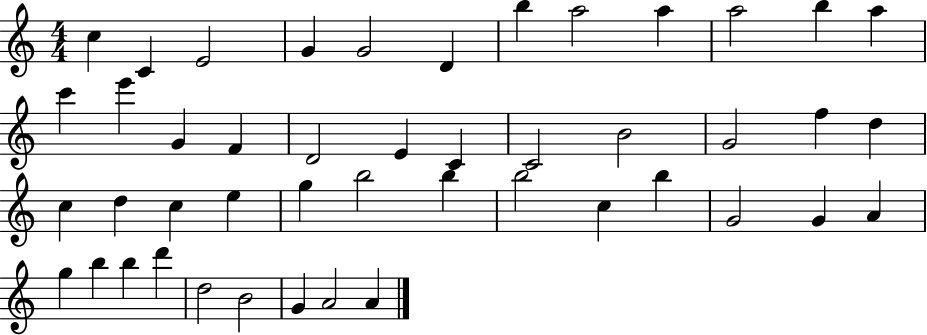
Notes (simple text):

C5/q C4/q E4/h G4/q G4/h D4/q B5/q A5/h A5/q A5/h B5/q A5/q C6/q E6/q G4/q F4/q D4/h E4/q C4/q C4/h B4/h G4/h F5/q D5/q C5/q D5/q C5/q E5/q G5/q B5/h B5/q B5/h C5/q B5/q G4/h G4/q A4/q G5/q B5/q B5/q D6/q D5/h B4/h G4/q A4/h A4/q